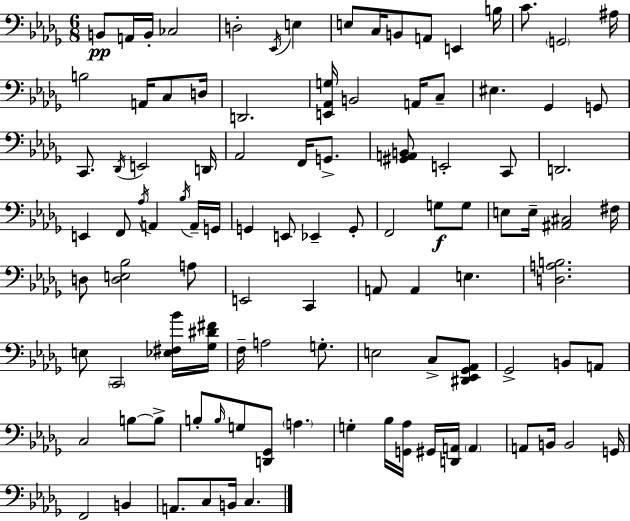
{
  \clef bass
  \numericTimeSignature
  \time 6/8
  \key bes \minor
  b,8\pp a,16 b,16-. ces2 | d2-. \acciaccatura { ees,16 } e4 | e8 c16 b,8 a,8 e,4 b16 | c'8. \parenthesize g,2 ais16 | \break b2 a,16 c8 d16 | d,2. | <e, aes, g>16 b,2 a,16 c8-- | eis4. ges,4 g,8 | \break c,8. \acciaccatura { des,16 } e,2 d,16 | aes,2 f,16 g,8.-> | <gis, a, b,>8 e,2-. c,8 | d,2. | \break e,4 f,8 \acciaccatura { aes16 } a,4 \acciaccatura { bes16 } a,16-- g,16 | g,4 e,8 ees,4-- g,8-. | f,2 g8\f g8 | e8 e16-- <ais, cis>2 fis16 | \break d8 <d e bes>2 a8 | e,2 c,4 | a,8 a,4 e4. | <d a b>2. | \break e8 \parenthesize c,2 <ees fis bes'>16 <ges dis' fis'>16 | f16-- a2 g8.-. | e2 c8-> <dis, ees, ges, aes,>8 | ges,2-> b,8 a,8 | \break c2 b8~ b8-> | b8-. \grace { b16 } g8 <d, ges,>8 \parenthesize a4. | g4-. bes16 <g, aes>16 gis,16 <d, a,>16 \parenthesize a,4 | a,8 b,16 b,2 g,16 | \break f,2 b,4 | a,8. c8 b,16 c4. | \bar "|."
}